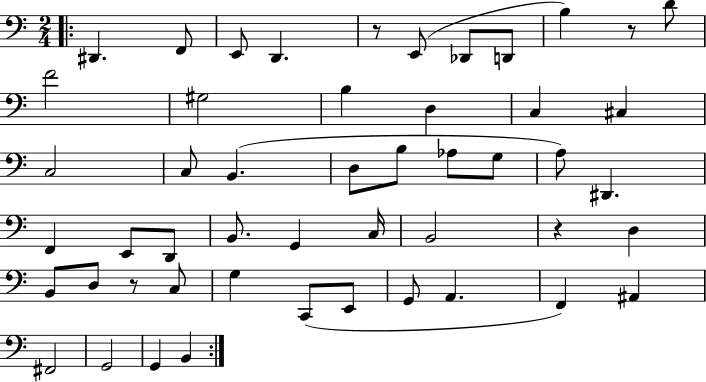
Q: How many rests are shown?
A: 4